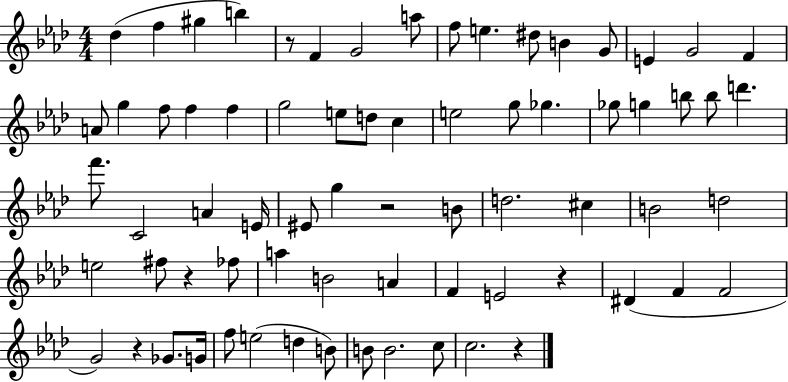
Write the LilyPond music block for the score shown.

{
  \clef treble
  \numericTimeSignature
  \time 4/4
  \key aes \major
  des''4( f''4 gis''4 b''4) | r8 f'4 g'2 a''8 | f''8 e''4. dis''8 b'4 g'8 | e'4 g'2 f'4 | \break a'8 g''4 f''8 f''4 f''4 | g''2 e''8 d''8 c''4 | e''2 g''8 ges''4. | ges''8 g''4 b''8 b''8 d'''4. | \break f'''8. c'2 a'4 e'16 | eis'8 g''4 r2 b'8 | d''2. cis''4 | b'2 d''2 | \break e''2 fis''8 r4 fes''8 | a''4 b'2 a'4 | f'4 e'2 r4 | dis'4( f'4 f'2 | \break g'2) r4 ges'8. g'16 | f''8 e''2( d''4 b'8) | b'8 b'2. c''8 | c''2. r4 | \break \bar "|."
}